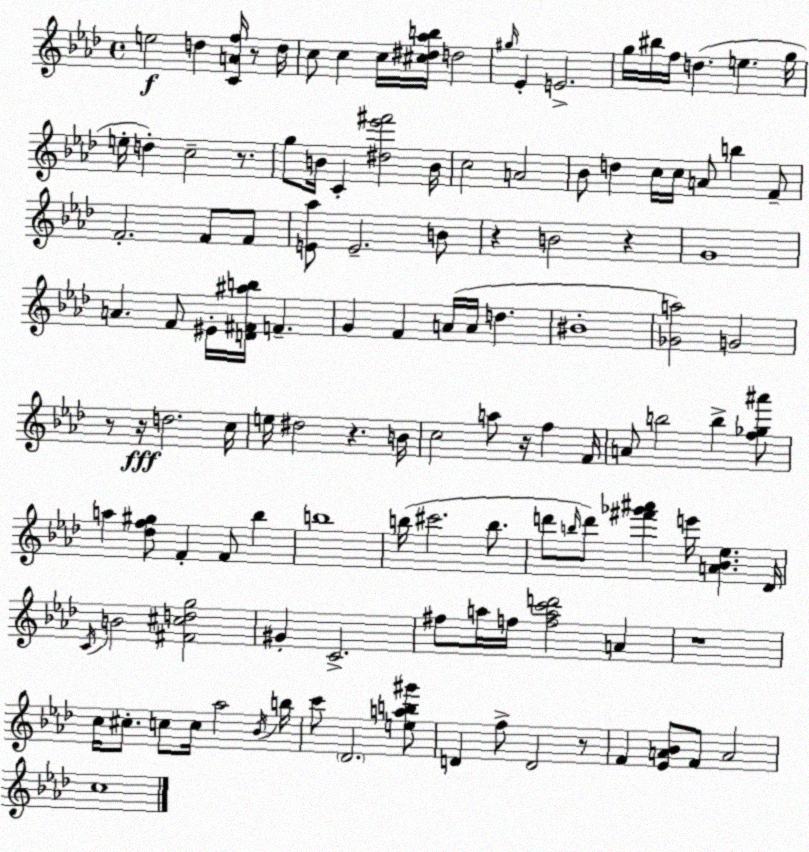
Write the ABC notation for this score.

X:1
T:
M:C
L:1/8
K:Fm
!f!=e4 =d2 [C=Af]/2 z =d/2 | c c2 c/2 [^c^da=b]/2 =d4 | {^g/2} .E2 !accent!=E6 | g/2 ^b/2 f/2 (=d3 =e3 g/2 |
.=e/2 .=d2) !tenuto!c4 z3/2 | g =B/2 .C2 [^de'^f']4 =B/2 | c4 =A4 | B =d2 c/2 c/2 =A =b2 !tenuto!F |
.F6 F F | [=Ea] !tenuto!=E6 =B | z2 =B4 z2 | G8 |
=A3 F .^E/2 [=D^F^a=b]/2 !tenuto!=F3 | G2 F2 (=A/2 =A/2 =d3 | .^B8 | [_G=a]4) =G4 |
z !fff!z/2 =d6 c/2 | =e/2 ^d4 z3 =B/2 | c4 =a z/2 f2 F/2 | =A =b4 !accent!=b2 [f_g^a'] |
=a2 [df^g] .F2 F b2 | =b8 | (=b/2 ^c'6 =b3/2 | =d' {=b/2} =d') [^f'_g'^a']2 =e'/2 [=A_B_e]3 _D/2 |
{/C/2} =B4 [^F^c=dg]4 | .^G2 !accent!C6 | ^f =a/2 =f/2 [=f=ac'=d']4 =A2 | z8 |
c/2 .^c3/2 =c =c/2 a4 {/B/2} =b/2 | c' D6 [=e=a=b^g'] | =D2 !accent!f =D4 z | F2 [E=AB] F =A4 |
c8 |]